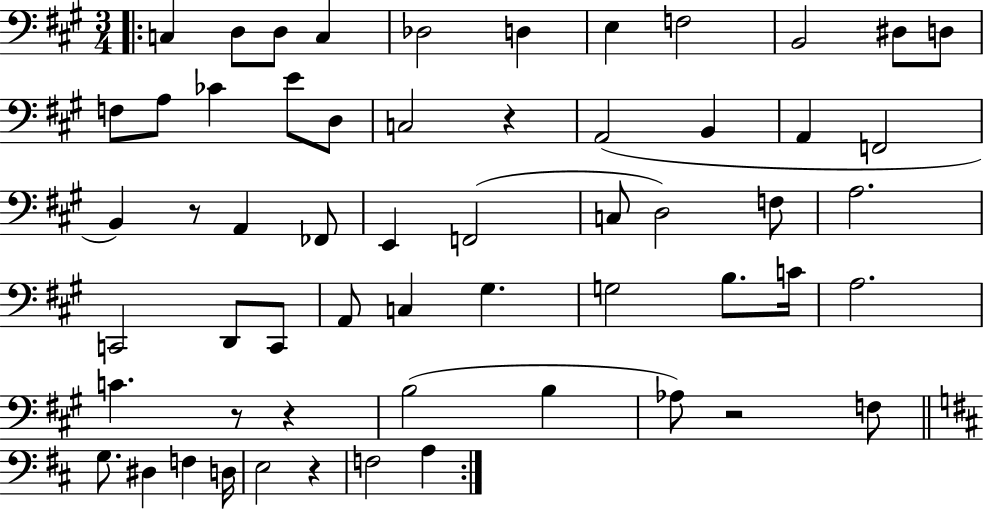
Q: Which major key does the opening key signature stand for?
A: A major